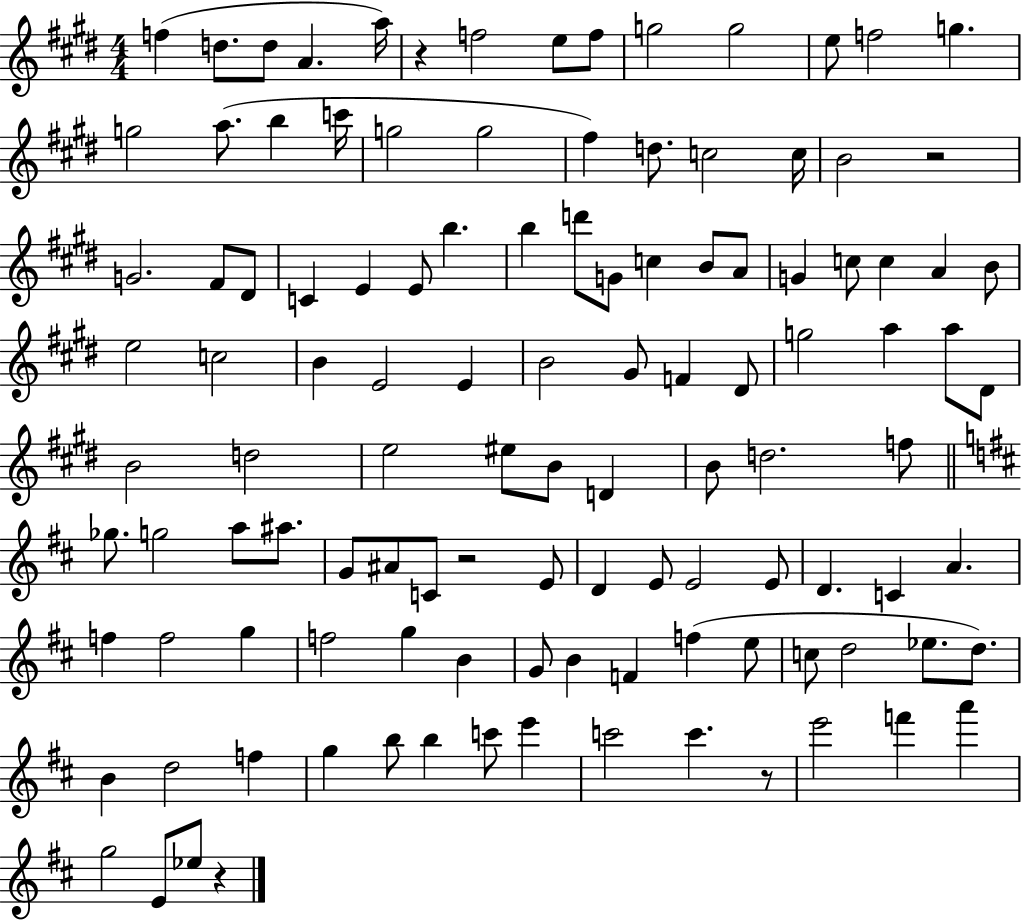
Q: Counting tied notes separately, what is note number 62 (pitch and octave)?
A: B4